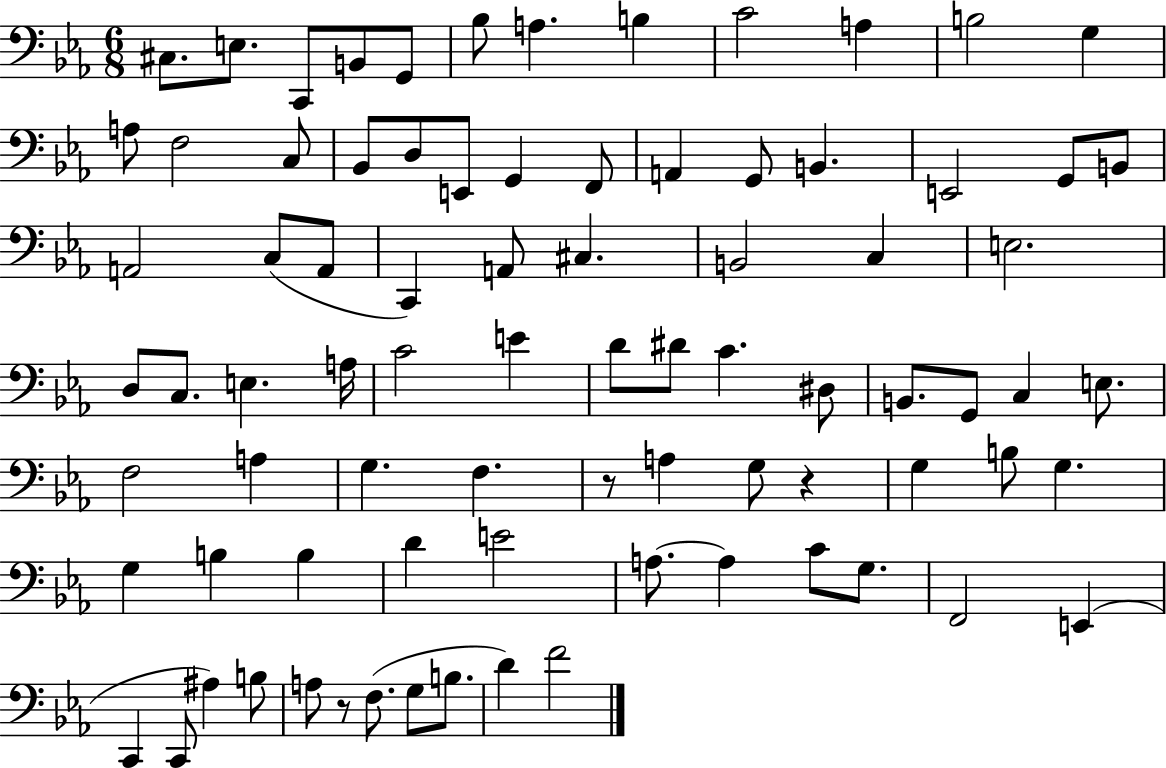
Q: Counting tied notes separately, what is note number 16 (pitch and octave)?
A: Bb2